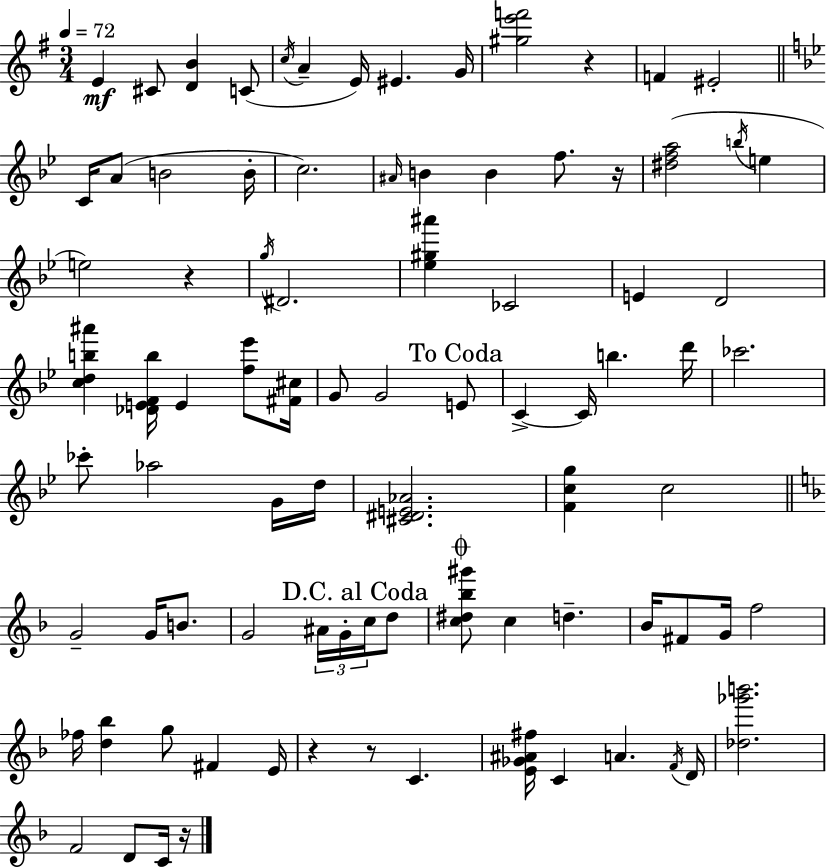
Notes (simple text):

E4/q C#4/e [D4,B4]/q C4/e {C5/s} A4/q E4/s E#4/q. G4/s [G#5,E6,F6]/h R/q F4/q E#4/h C4/s A4/e B4/h B4/s C5/h. {A#4/s} B4/q B4/q F5/e. R/s [D#5,F5,A5]/h {B5/s} E5/q E5/h R/q {G5/s} D#4/h. [Eb5,G#5,A#6]/q Cb4/h E4/q D4/h [C5,D5,B5,A#6]/q [Db4,E4,F4,B5]/s E4/q [F5,Eb6]/e [F#4,C#5]/s G4/e G4/h E4/e C4/q C4/s B5/q. D6/s Cb6/h. Cb6/e Ab5/h G4/s D5/s [C#4,D#4,E4,Ab4]/h. [F4,C5,G5]/q C5/h G4/h G4/s B4/e. G4/h 3(A#4/s G4/s C5/s) D5/e [C5,D#5,Bb5,G#6]/e C5/q D5/q. Bb4/s F#4/e G4/s F5/h Fb5/s [D5,Bb5]/q G5/e F#4/q E4/s R/q R/e C4/q. [E4,Gb4,A#4,F#5]/s C4/q A4/q. {F4/s} D4/s [Db5,Gb6,B6]/h. F4/h D4/e C4/s R/s